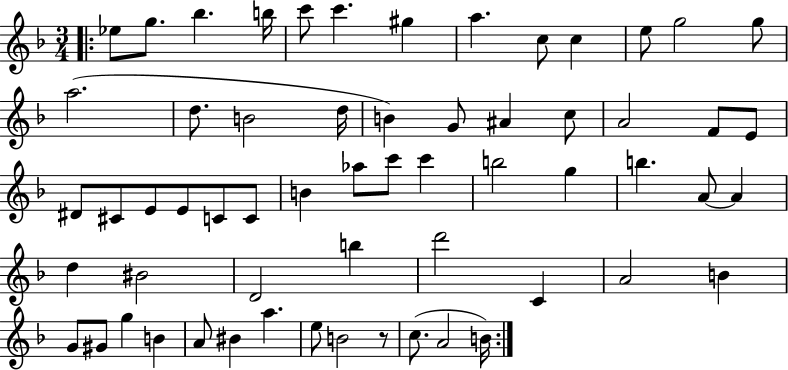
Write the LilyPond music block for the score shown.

{
  \clef treble
  \numericTimeSignature
  \time 3/4
  \key f \major
  \repeat volta 2 { \bar ".|:" ees''8 g''8. bes''4. b''16 | c'''8 c'''4. gis''4 | a''4. c''8 c''4 | e''8 g''2 g''8 | \break a''2.( | d''8. b'2 d''16 | b'4) g'8 ais'4 c''8 | a'2 f'8 e'8 | \break dis'8 cis'8 e'8 e'8 c'8 c'8 | b'4 aes''8 c'''8 c'''4 | b''2 g''4 | b''4. a'8~ a'4 | \break d''4 bis'2 | d'2 b''4 | d'''2 c'4 | a'2 b'4 | \break g'8 gis'8 g''4 b'4 | a'8 bis'4 a''4. | e''8 b'2 r8 | c''8.( a'2 b'16) | \break }
}